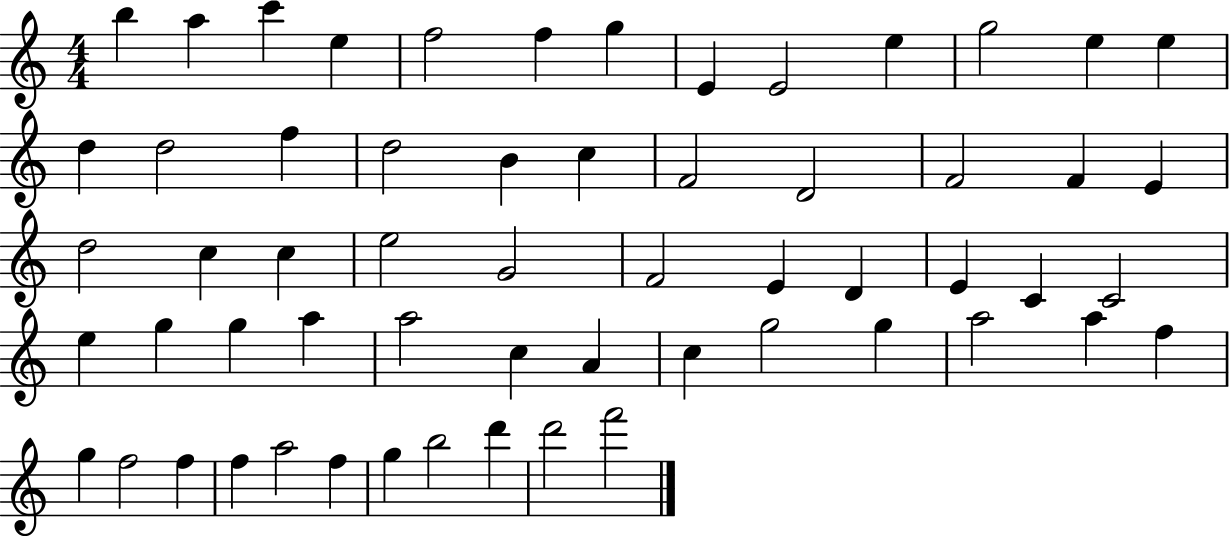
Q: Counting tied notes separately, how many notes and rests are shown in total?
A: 59